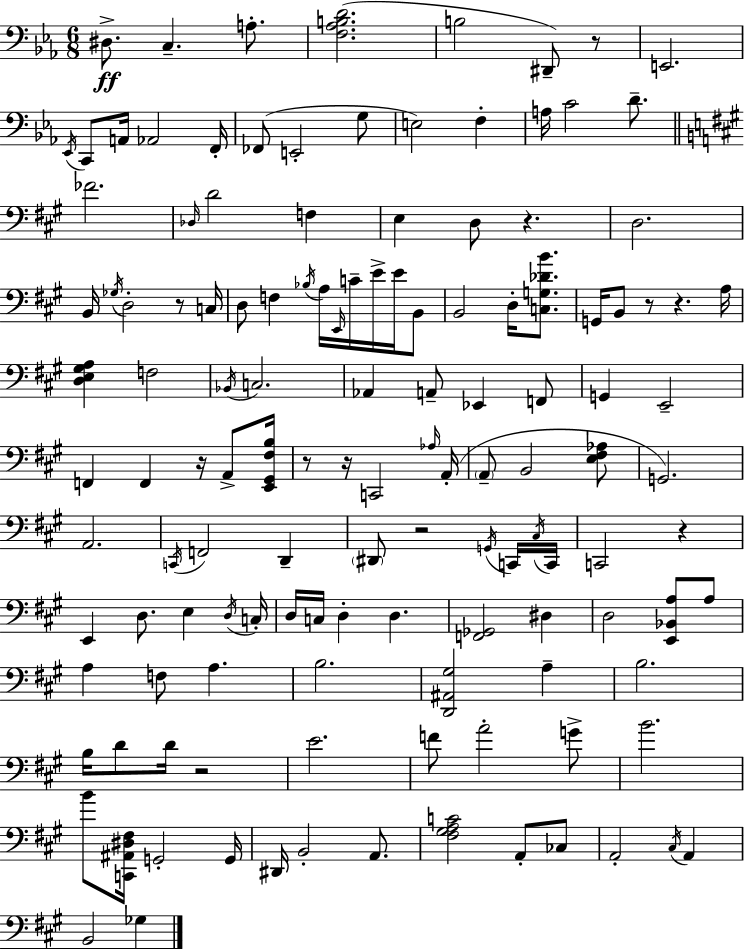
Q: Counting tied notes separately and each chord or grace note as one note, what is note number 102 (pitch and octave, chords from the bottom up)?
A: E4